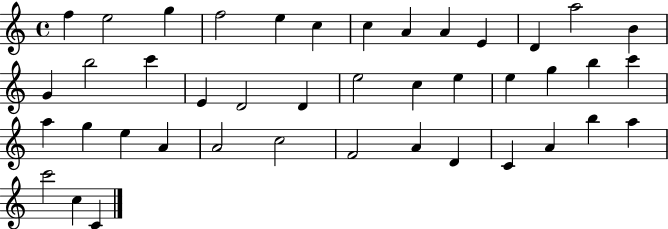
{
  \clef treble
  \time 4/4
  \defaultTimeSignature
  \key c \major
  f''4 e''2 g''4 | f''2 e''4 c''4 | c''4 a'4 a'4 e'4 | d'4 a''2 b'4 | \break g'4 b''2 c'''4 | e'4 d'2 d'4 | e''2 c''4 e''4 | e''4 g''4 b''4 c'''4 | \break a''4 g''4 e''4 a'4 | a'2 c''2 | f'2 a'4 d'4 | c'4 a'4 b''4 a''4 | \break c'''2 c''4 c'4 | \bar "|."
}